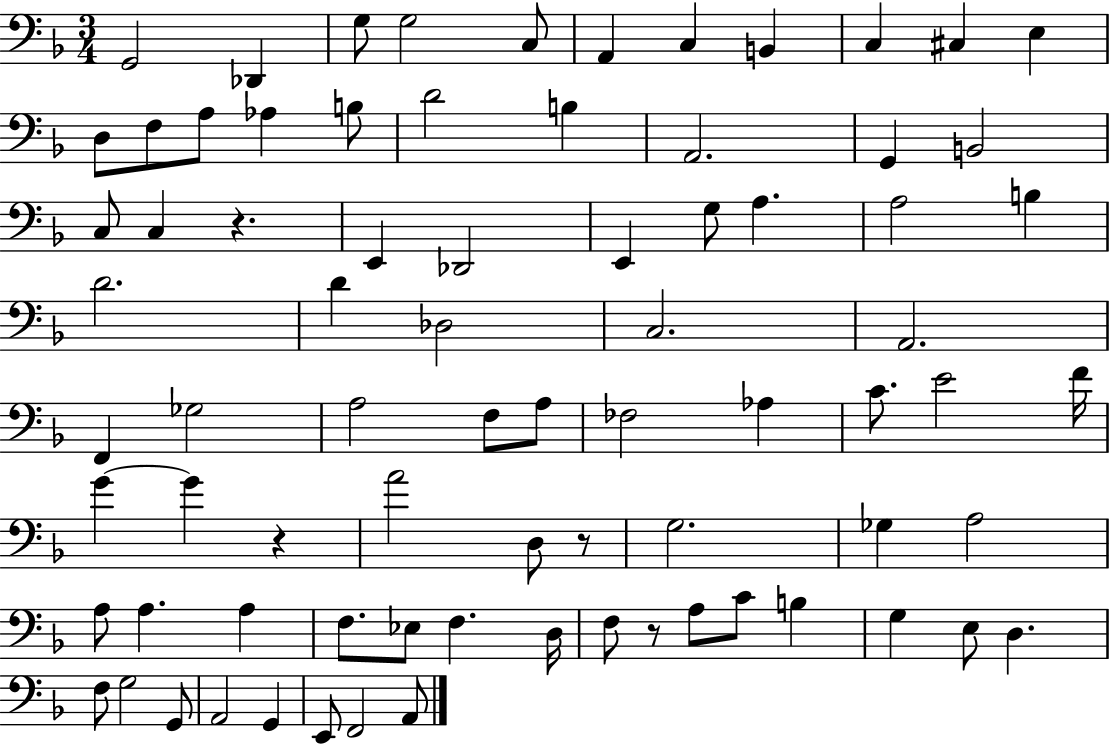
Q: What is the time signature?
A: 3/4